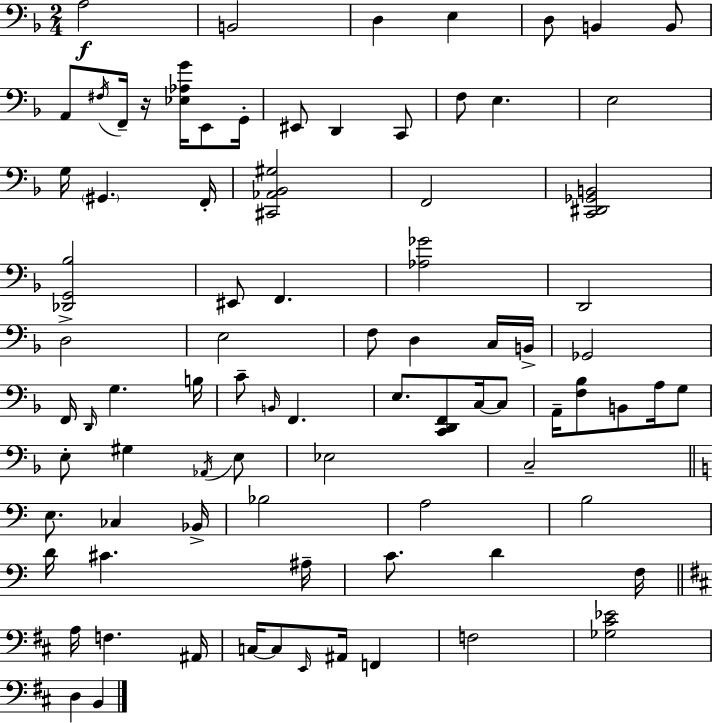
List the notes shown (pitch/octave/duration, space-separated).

A3/h B2/h D3/q E3/q D3/e B2/q B2/e A2/e {F#3/s} F2/s R/s [Eb3,Ab3,G4]/s E2/e G2/s E#2/e D2/q C2/e F3/e E3/q. E3/h G3/s G#2/q. F2/s [C#2,Ab2,Bb2,G#3]/h F2/h [C2,D#2,Gb2,B2]/h [Db2,G2,Bb3]/h E#2/e F2/q. [Ab3,Gb4]/h D2/h D3/h E3/h F3/e D3/q C3/s B2/s Gb2/h F2/s {D2/s} G3/q. B3/s C4/e {B2/s} F2/q. E3/e. [C2,D2,F2]/e C3/s C3/e A2/s [F3,Bb3]/e B2/e A3/s G3/e E3/e G#3/q {Ab2/s} E3/e Eb3/h C3/h E3/e. Cb3/q Bb2/s Bb3/h A3/h B3/h D4/s C#4/q. A#3/s C4/e. D4/q F3/s A3/s F3/q. A#2/s C3/s C3/e {E2/s} A#2/s F2/q F3/h [Gb3,C#4,Eb4]/h D3/q B2/q